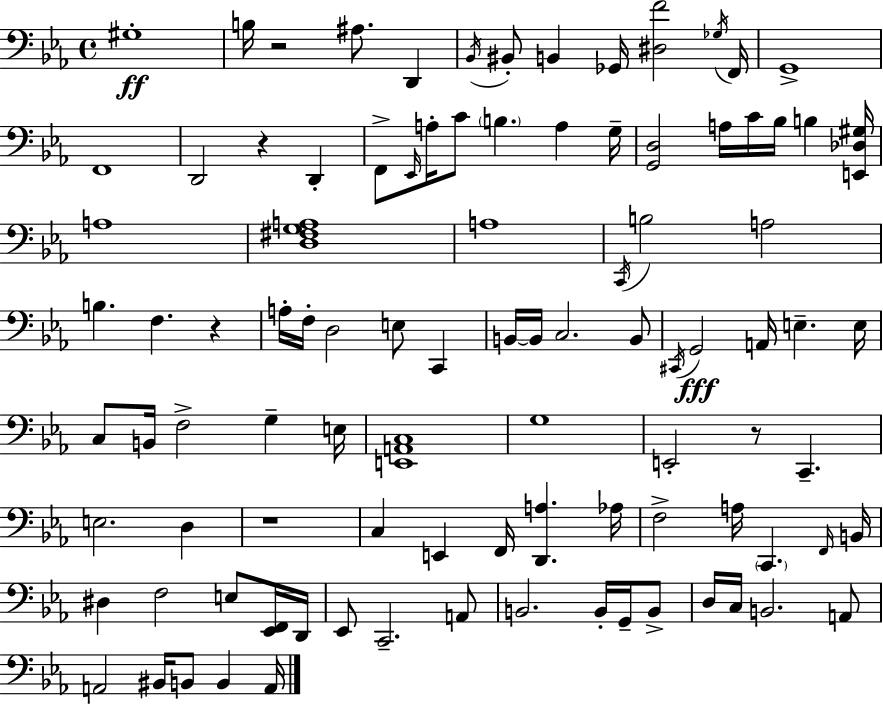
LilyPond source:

{
  \clef bass
  \time 4/4
  \defaultTimeSignature
  \key c \minor
  gis1-.\ff | b16 r2 ais8. d,4 | \acciaccatura { bes,16 } bis,8-. b,4 ges,16 <dis f'>2 \acciaccatura { ges16 } f,16 | g,1-> | \break f,1 | d,2 r4 d,4-. | f,8-> \grace { ees,16 } a16-. c'8 \parenthesize b4. a4 g16-- | <g, d>2 a16 c'16 bes16 b4 <e, des gis>16 | \break a1 | <d fis g a>1 | a1 | \acciaccatura { c,16 } b2 a2 | \break b4. f4. r4 | a16-. f16-. d2 e8 c,4 | b,16~ b,16 c2. b,8 | \acciaccatura { cis,16 }\fff g,2 a,16 e4.-- e16 | \break c8 b,16 f2-> g4-- e16 | <e, a, c>1 | g1 | e,2-. r8 c,4.-- | \break e2. d4 | r1 | c4 e,4 f,16 <d, a>4. aes16 | f2-> a16 \parenthesize c,4. \grace { f,16 } b,16 | \break dis4 f2 e8 <ees, f,>16 d,16 | ees,8 c,2.-- a,8 | b,2. b,16-. g,16-- b,8-> | d16 c16 b,2. a,8 | \break a,2 bis,16 b,8 b,4 a,16 | \bar "|."
}